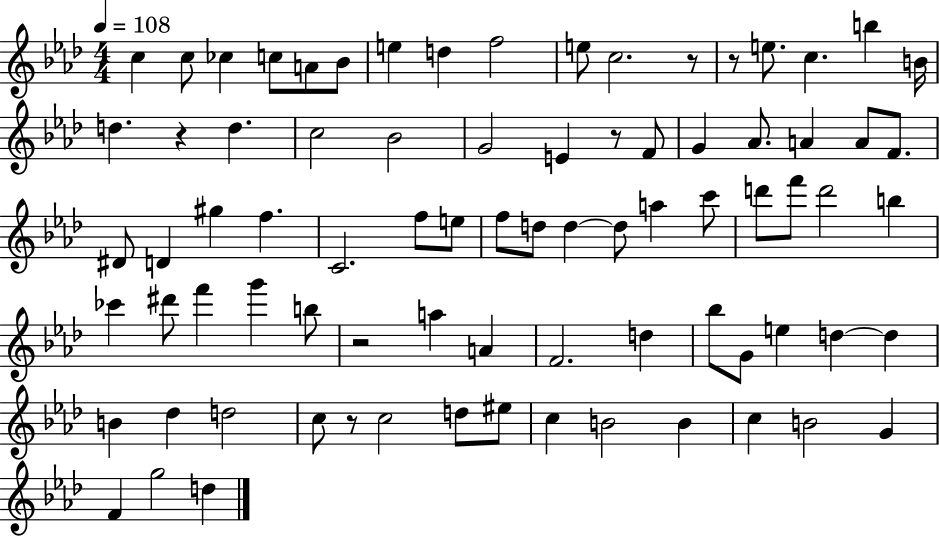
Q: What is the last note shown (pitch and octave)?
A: D5